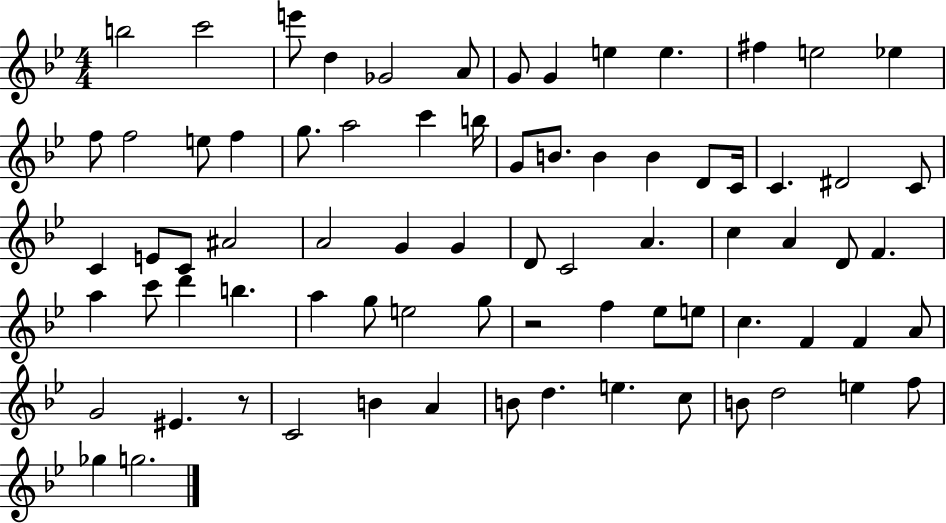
X:1
T:
M:4/4
L:1/8
K:Bb
=b4 c'4 | =e' d2 _G4 A | G G2 =e2 =e3 | ^f2 =e4 _e2 |
f f4 =e f2 | g3/2 a4 c'2 =b/2 | G =B3/2 =B2 =B2 D C/2 | C3 ^D4 C |
C2 =E C ^A4 | A4 G2 G2 | D C4 A3 | c2 A2 D F3 |
a2 c' d'2 =b3 | a2 g =e4 g | z4 f2 e =e | c3 F2 F2 A |
G4 ^E3 z | C4 =B2 A2 | =B d3 =e3 c | =B d4 =e2 f |
_g2 =g6 |]